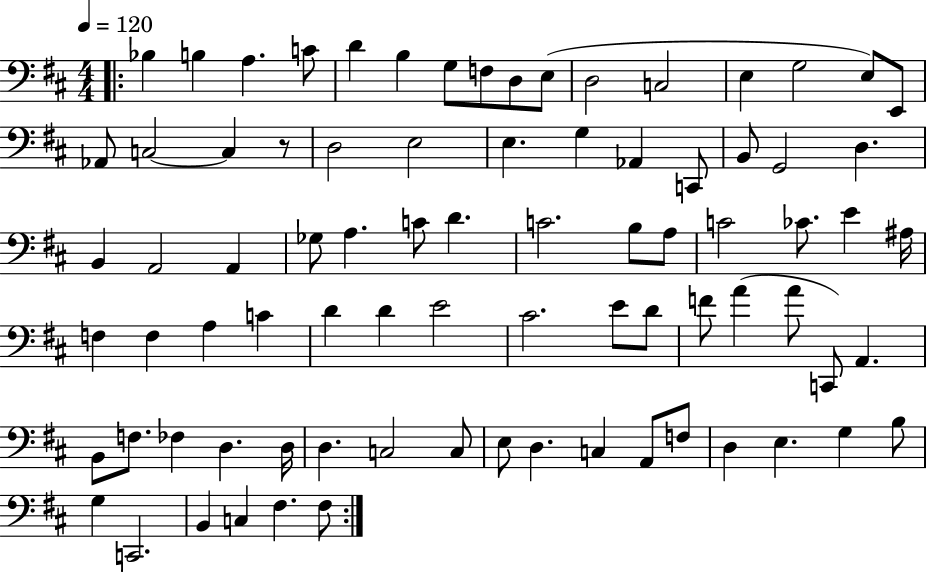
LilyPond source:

{
  \clef bass
  \numericTimeSignature
  \time 4/4
  \key d \major
  \tempo 4 = 120
  \repeat volta 2 { \bar ".|:" bes4 b4 a4. c'8 | d'4 b4 g8 f8 d8 e8( | d2 c2 | e4 g2 e8) e,8 | \break aes,8 c2~ c4 r8 | d2 e2 | e4. g4 aes,4 c,8 | b,8 g,2 d4. | \break b,4 a,2 a,4 | ges8 a4. c'8 d'4. | c'2. b8 a8 | c'2 ces'8. e'4 ais16 | \break f4 f4 a4 c'4 | d'4 d'4 e'2 | cis'2. e'8 d'8 | f'8 a'4( a'8 c,8) a,4. | \break b,8 f8. fes4 d4. d16 | d4. c2 c8 | e8 d4. c4 a,8 f8 | d4 e4. g4 b8 | \break g4 c,2. | b,4 c4 fis4. fis8 | }
}